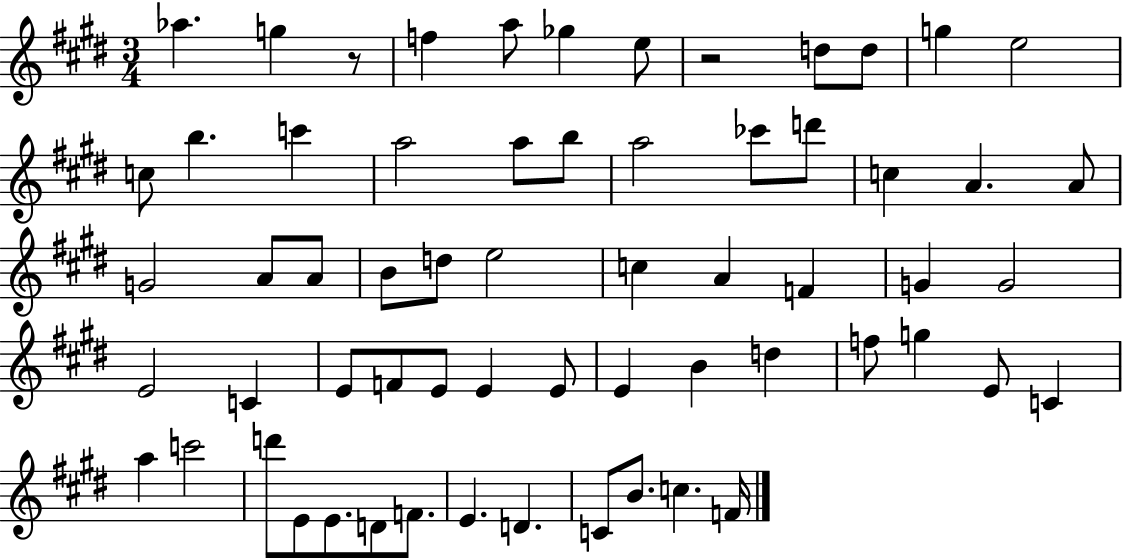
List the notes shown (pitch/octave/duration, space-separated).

Ab5/q. G5/q R/e F5/q A5/e Gb5/q E5/e R/h D5/e D5/e G5/q E5/h C5/e B5/q. C6/q A5/h A5/e B5/e A5/h Cb6/e D6/e C5/q A4/q. A4/e G4/h A4/e A4/e B4/e D5/e E5/h C5/q A4/q F4/q G4/q G4/h E4/h C4/q E4/e F4/e E4/e E4/q E4/e E4/q B4/q D5/q F5/e G5/q E4/e C4/q A5/q C6/h D6/e E4/e E4/e. D4/e F4/e. E4/q. D4/q. C4/e B4/e. C5/q. F4/s